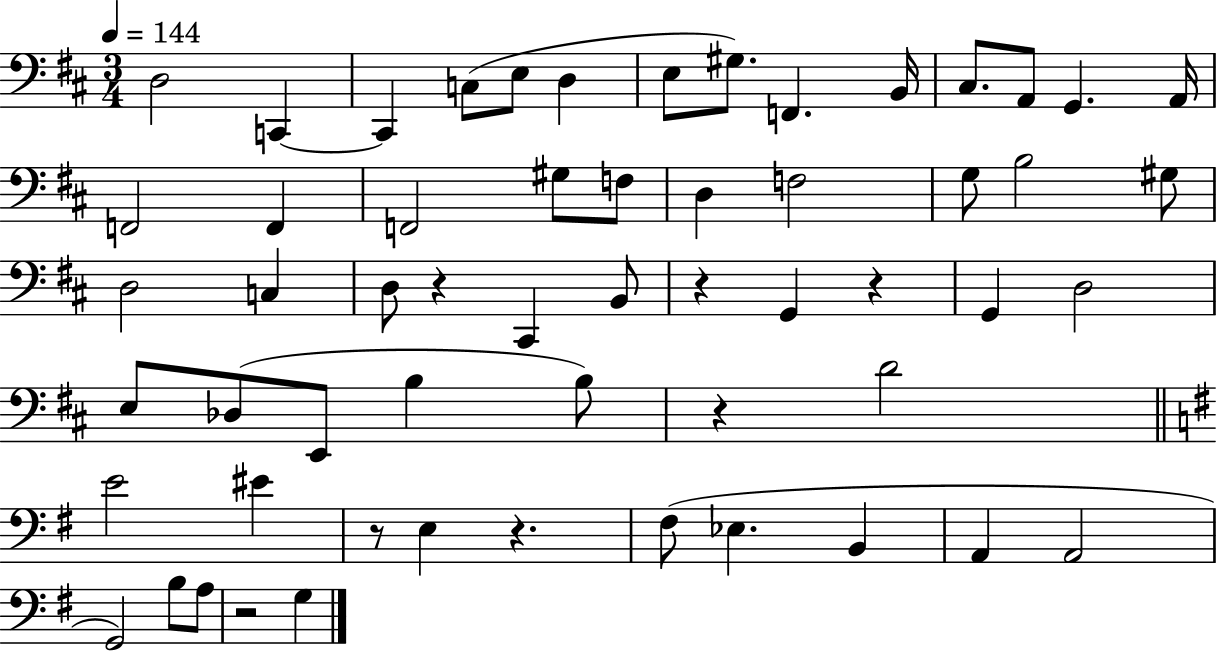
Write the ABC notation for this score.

X:1
T:
M:3/4
L:1/8
Q:1/4=144
K:D clef=bass
D,4 =C,,2- | =C,,2 (=C, E, D,2 | E, ^G,3/2) =F,,3 B,,/2 | C,3/2 A,, G,,3 A,,/2 |
=F,,4 =F,,2 | =F,,4 ^G, =F, | D,2 =F,4 | G, B,4 ^G, |
D,4 =C,2 | D, z2 C,,2 B,, | z2 G,,2 z2 | G,,2 D,4 |
E, (_D, E,, B,2 B,) | z2 D4 ||
K:G clef=bass
E4 ^E2 | z E,2 z3 | (F, _E,3 B,,2 | A,,2 A,,4 |
G,,4) B, A, | z4 G,2 |]